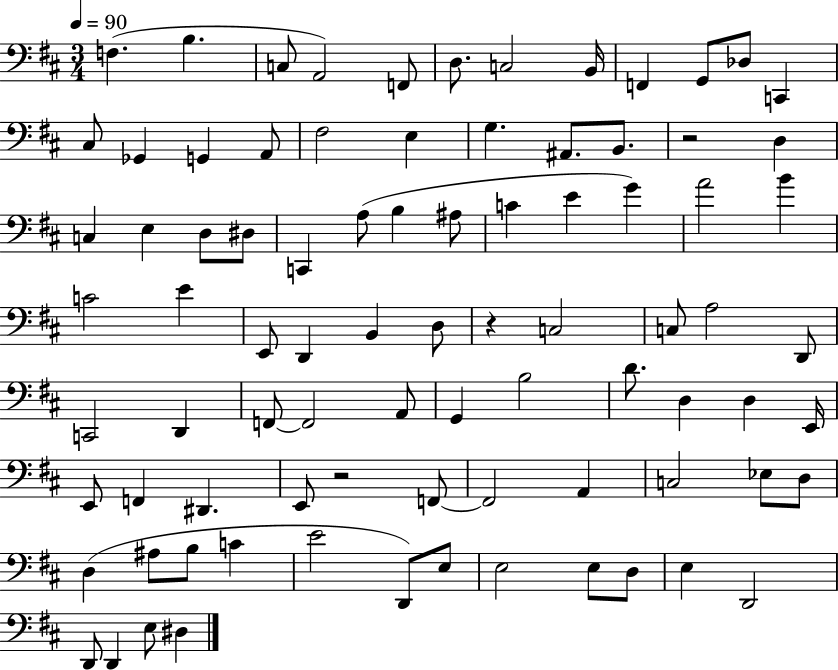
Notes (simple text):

F3/q. B3/q. C3/e A2/h F2/e D3/e. C3/h B2/s F2/q G2/e Db3/e C2/q C#3/e Gb2/q G2/q A2/e F#3/h E3/q G3/q. A#2/e. B2/e. R/h D3/q C3/q E3/q D3/e D#3/e C2/q A3/e B3/q A#3/e C4/q E4/q G4/q A4/h B4/q C4/h E4/q E2/e D2/q B2/q D3/e R/q C3/h C3/e A3/h D2/e C2/h D2/q F2/e F2/h A2/e G2/q B3/h D4/e. D3/q D3/q E2/s E2/e F2/q D#2/q. E2/e R/h F2/e F2/h A2/q C3/h Eb3/e D3/e D3/q A#3/e B3/e C4/q E4/h D2/e E3/e E3/h E3/e D3/e E3/q D2/h D2/e D2/q E3/e D#3/q